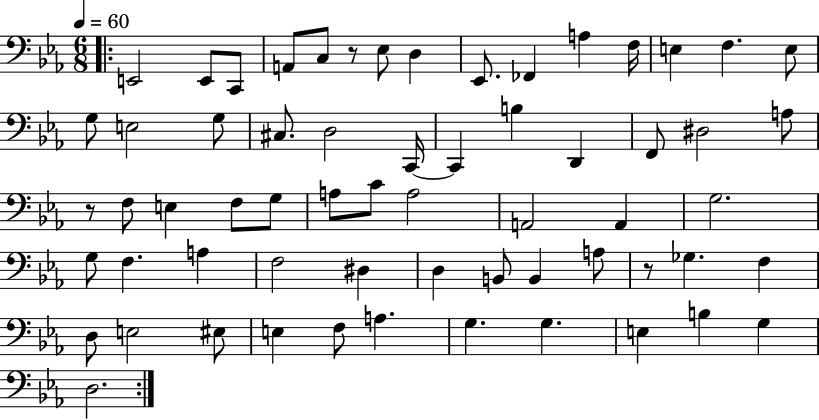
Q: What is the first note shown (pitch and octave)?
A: E2